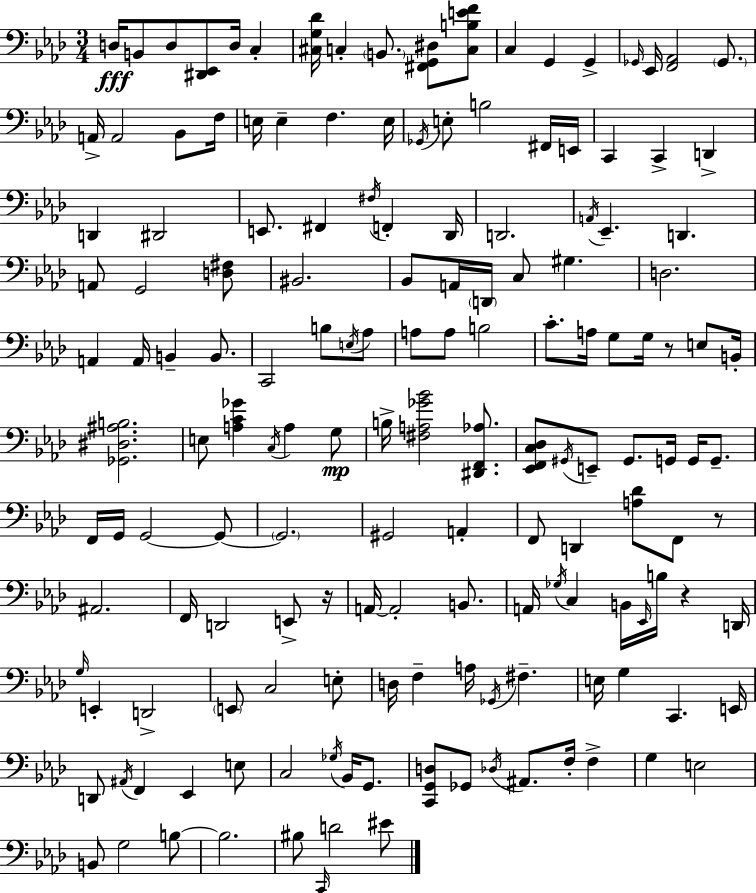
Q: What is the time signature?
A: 3/4